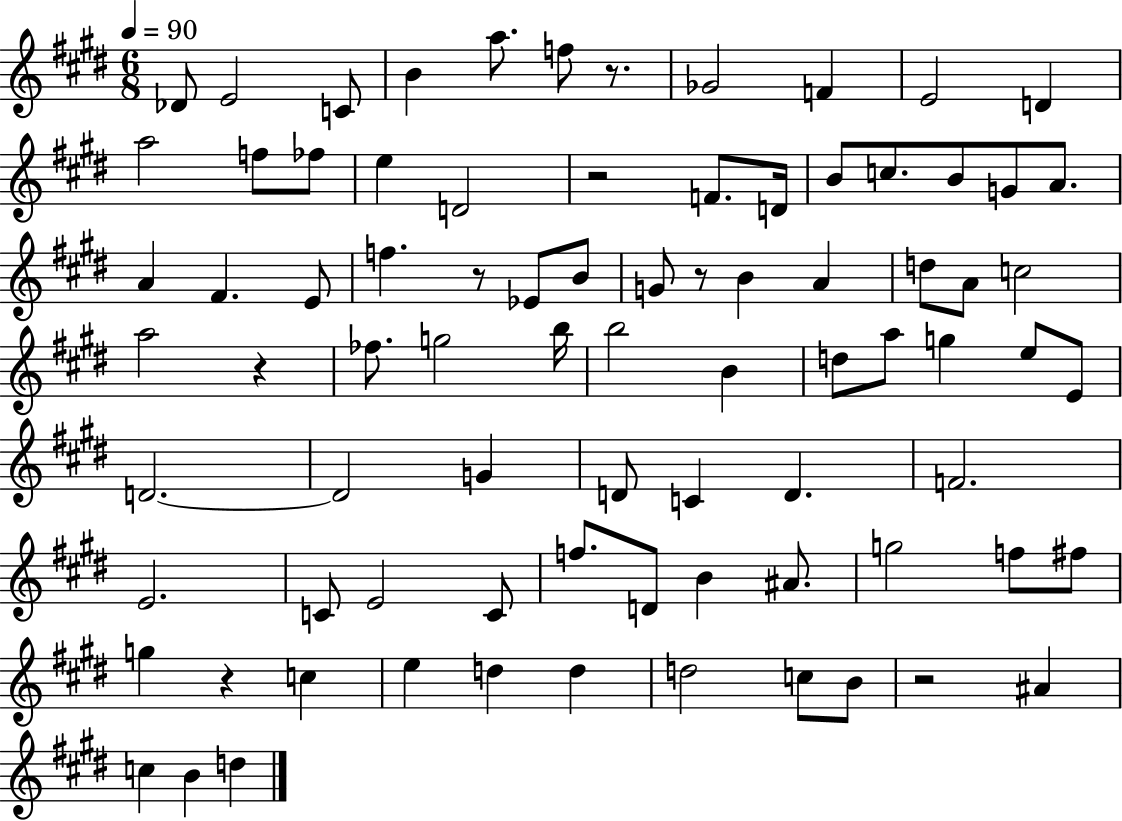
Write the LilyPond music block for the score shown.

{
  \clef treble
  \numericTimeSignature
  \time 6/8
  \key e \major
  \tempo 4 = 90
  des'8 e'2 c'8 | b'4 a''8. f''8 r8. | ges'2 f'4 | e'2 d'4 | \break a''2 f''8 fes''8 | e''4 d'2 | r2 f'8. d'16 | b'8 c''8. b'8 g'8 a'8. | \break a'4 fis'4. e'8 | f''4. r8 ees'8 b'8 | g'8 r8 b'4 a'4 | d''8 a'8 c''2 | \break a''2 r4 | fes''8. g''2 b''16 | b''2 b'4 | d''8 a''8 g''4 e''8 e'8 | \break d'2.~ | d'2 g'4 | d'8 c'4 d'4. | f'2. | \break e'2. | c'8 e'2 c'8 | f''8. d'8 b'4 ais'8. | g''2 f''8 fis''8 | \break g''4 r4 c''4 | e''4 d''4 d''4 | d''2 c''8 b'8 | r2 ais'4 | \break c''4 b'4 d''4 | \bar "|."
}